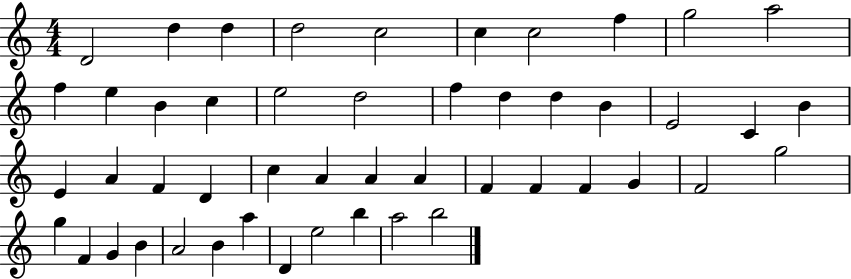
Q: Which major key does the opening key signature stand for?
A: C major